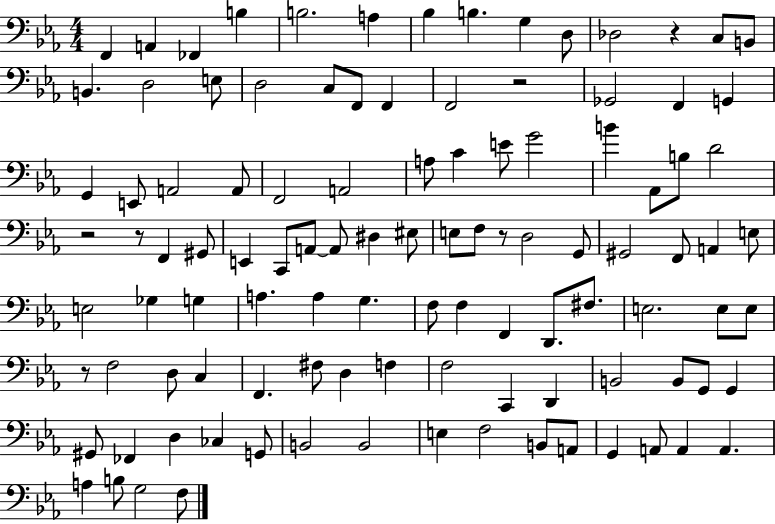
{
  \clef bass
  \numericTimeSignature
  \time 4/4
  \key ees \major
  f,4 a,4 fes,4 b4 | b2. a4 | bes4 b4. g4 d8 | des2 r4 c8 b,8 | \break b,4. d2 e8 | d2 c8 f,8 f,4 | f,2 r2 | ges,2 f,4 g,4 | \break g,4 e,8 a,2 a,8 | f,2 a,2 | a8 c'4 e'8 g'2 | b'4 aes,8 b8 d'2 | \break r2 r8 f,4 gis,8 | e,4 c,8 a,8~ a,8 dis4 eis8 | e8 f8 r8 d2 g,8 | gis,2 f,8 a,4 e8 | \break e2 ges4 g4 | a4. a4 g4. | f8 f4 f,4 d,8. fis8. | e2. e8 e8 | \break r8 f2 d8 c4 | f,4. fis8 d4 f4 | f2 c,4 d,4 | b,2 b,8 g,8 g,4 | \break gis,8 fes,4 d4 ces4 g,8 | b,2 b,2 | e4 f2 b,8 a,8 | g,4 a,8 a,4 a,4. | \break a4 b8 g2 f8 | \bar "|."
}